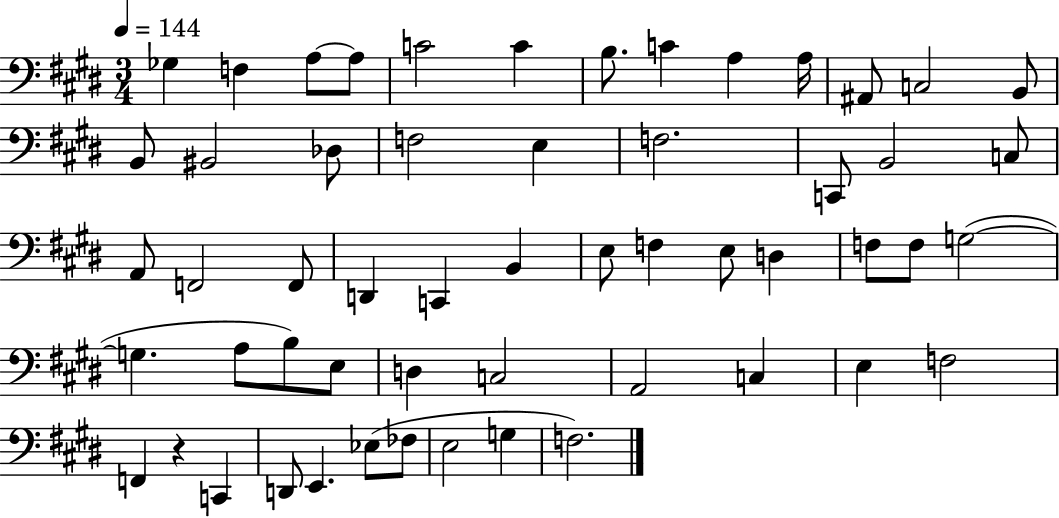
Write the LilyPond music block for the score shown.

{
  \clef bass
  \numericTimeSignature
  \time 3/4
  \key e \major
  \tempo 4 = 144
  ges4 f4 a8~ a8 | c'2 c'4 | b8. c'4 a4 a16 | ais,8 c2 b,8 | \break b,8 bis,2 des8 | f2 e4 | f2. | c,8 b,2 c8 | \break a,8 f,2 f,8 | d,4 c,4 b,4 | e8 f4 e8 d4 | f8 f8 g2~( | \break g4. a8 b8) e8 | d4 c2 | a,2 c4 | e4 f2 | \break f,4 r4 c,4 | d,8 e,4. ees8( fes8 | e2 g4 | f2.) | \break \bar "|."
}